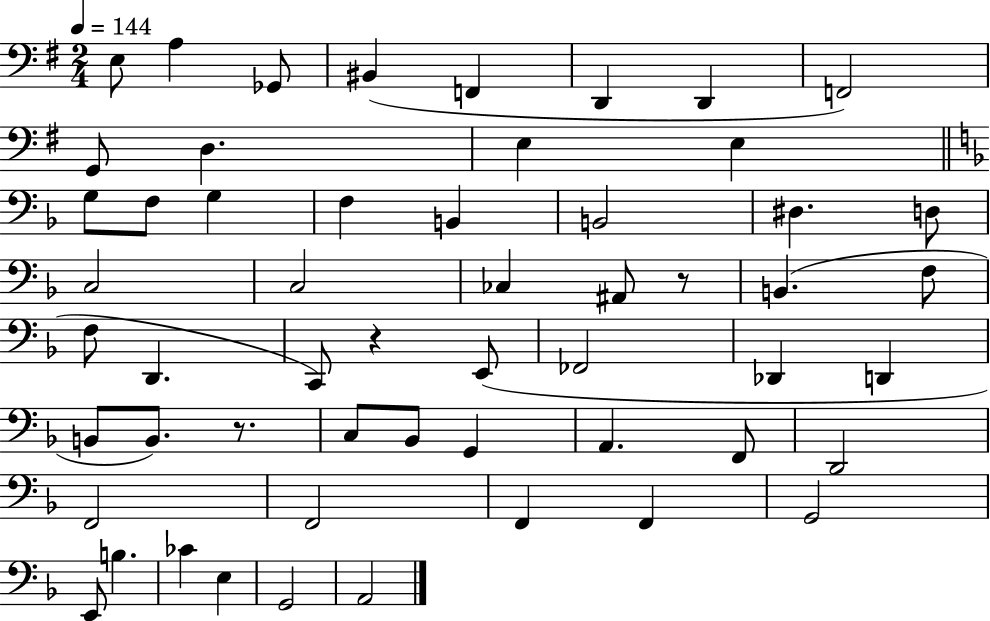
{
  \clef bass
  \numericTimeSignature
  \time 2/4
  \key g \major
  \tempo 4 = 144
  e8 a4 ges,8 | bis,4( f,4 | d,4 d,4 | f,2) | \break g,8 d4. | e4 e4 | \bar "||" \break \key f \major g8 f8 g4 | f4 b,4 | b,2 | dis4. d8 | \break c2 | c2 | ces4 ais,8 r8 | b,4.( f8 | \break f8 d,4. | c,8) r4 e,8( | fes,2 | des,4 d,4 | \break b,8 b,8.) r8. | c8 bes,8 g,4 | a,4. f,8 | d,2 | \break f,2 | f,2 | f,4 f,4 | g,2 | \break e,8 b4. | ces'4 e4 | g,2 | a,2 | \break \bar "|."
}